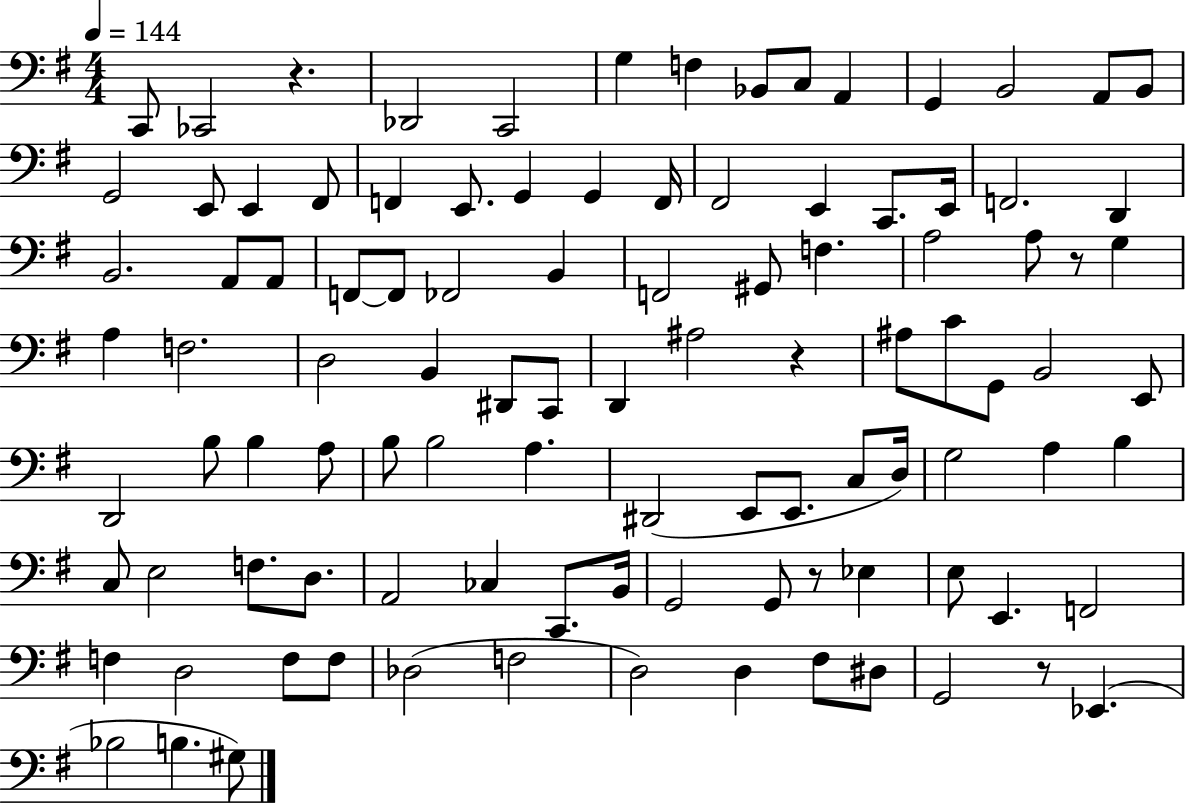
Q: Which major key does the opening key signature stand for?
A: G major